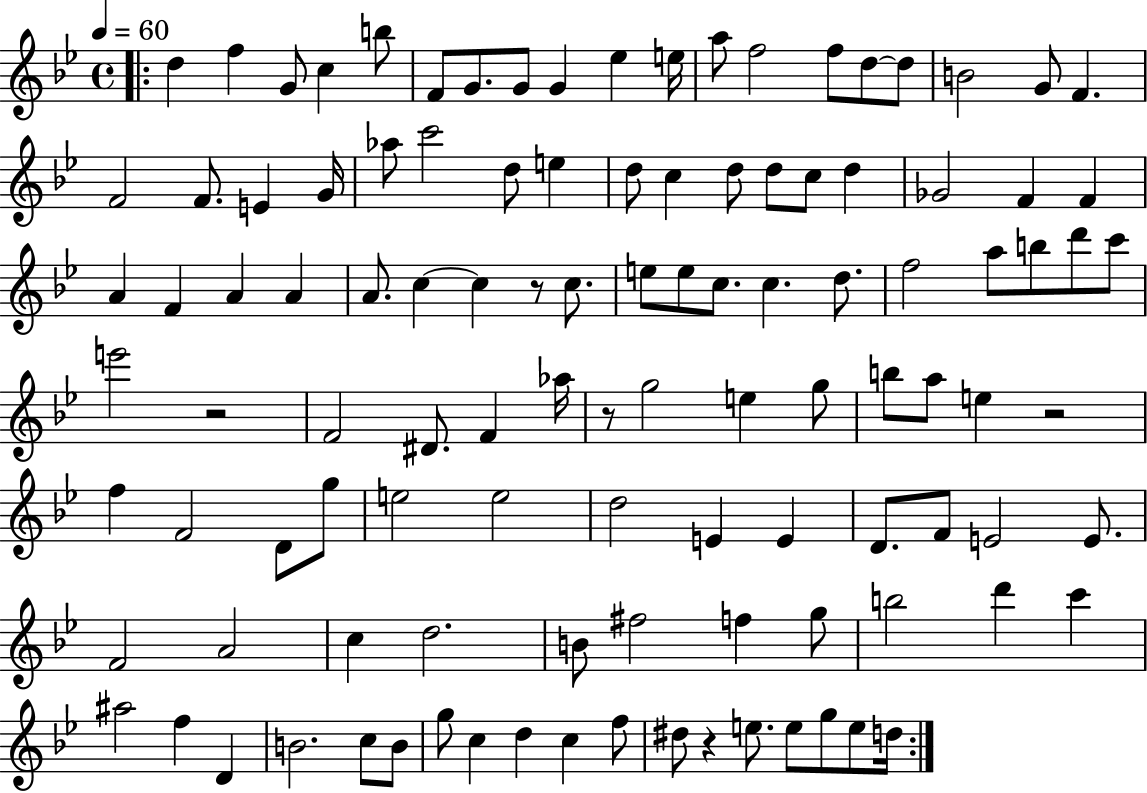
D5/q F5/q G4/e C5/q B5/e F4/e G4/e. G4/e G4/q Eb5/q E5/s A5/e F5/h F5/e D5/e D5/e B4/h G4/e F4/q. F4/h F4/e. E4/q G4/s Ab5/e C6/h D5/e E5/q D5/e C5/q D5/e D5/e C5/e D5/q Gb4/h F4/q F4/q A4/q F4/q A4/q A4/q A4/e. C5/q C5/q R/e C5/e. E5/e E5/e C5/e. C5/q. D5/e. F5/h A5/e B5/e D6/e C6/e E6/h R/h F4/h D#4/e. F4/q Ab5/s R/e G5/h E5/q G5/e B5/e A5/e E5/q R/h F5/q F4/h D4/e G5/e E5/h E5/h D5/h E4/q E4/q D4/e. F4/e E4/h E4/e. F4/h A4/h C5/q D5/h. B4/e F#5/h F5/q G5/e B5/h D6/q C6/q A#5/h F5/q D4/q B4/h. C5/e B4/e G5/e C5/q D5/q C5/q F5/e D#5/e R/q E5/e. E5/e G5/e E5/e D5/s